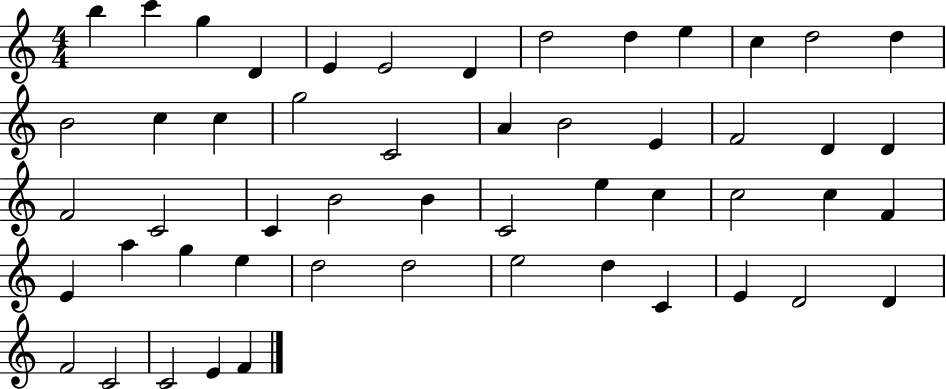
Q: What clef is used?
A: treble